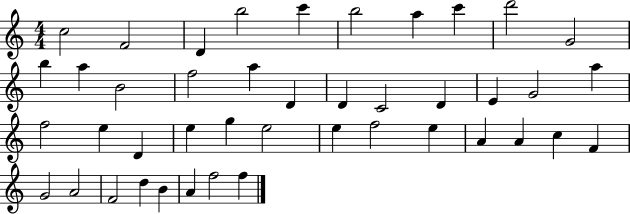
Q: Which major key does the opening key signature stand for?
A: C major